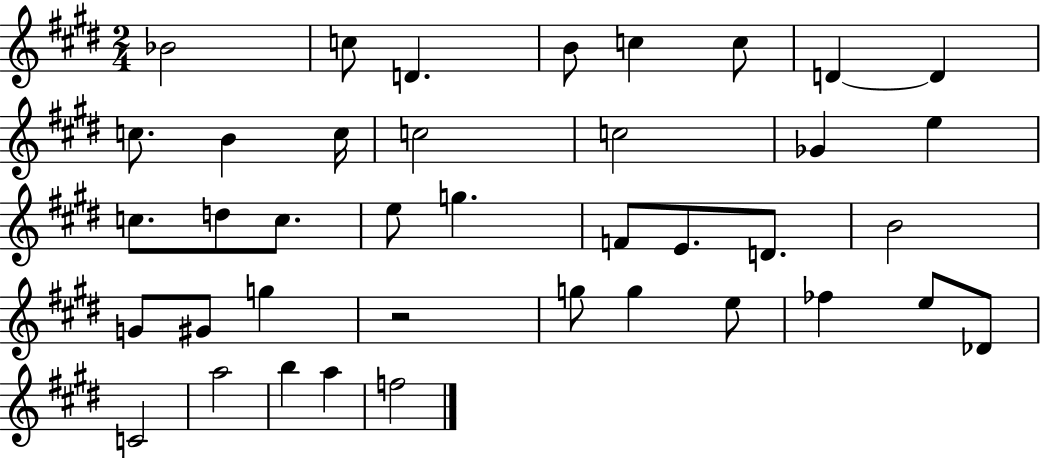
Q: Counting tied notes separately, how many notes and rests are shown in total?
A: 39